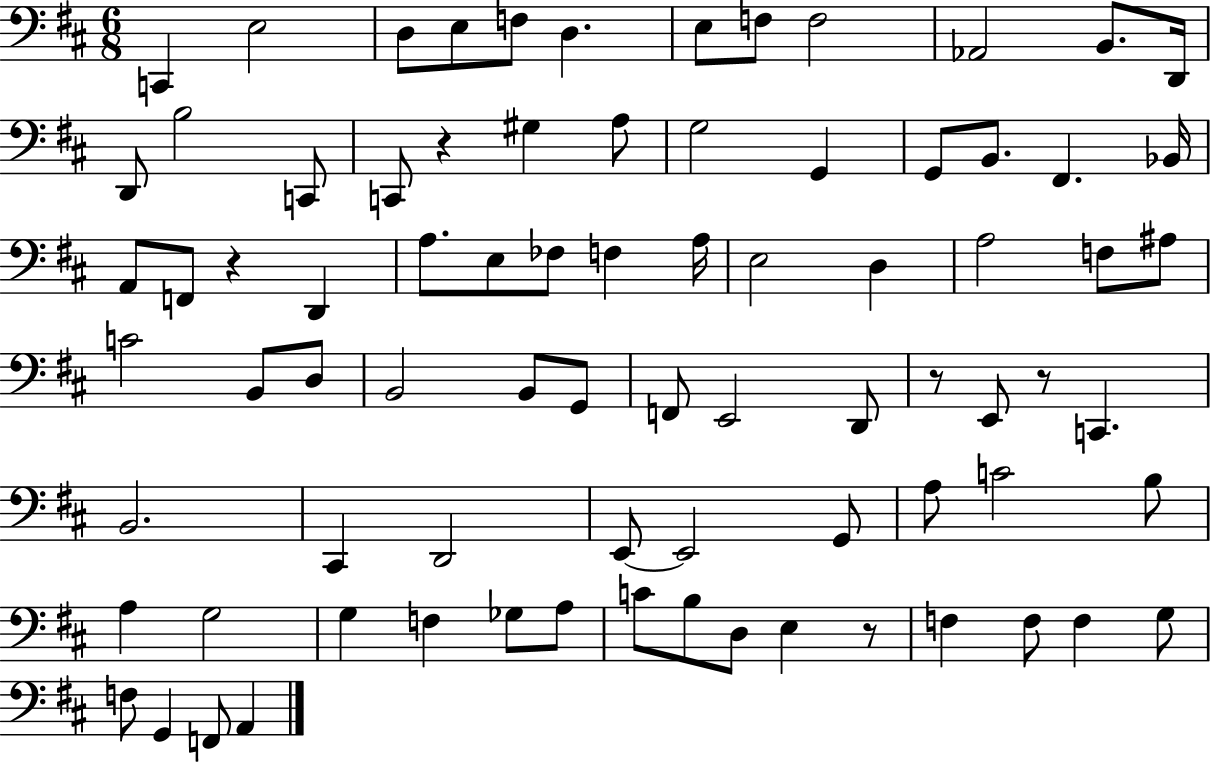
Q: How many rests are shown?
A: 5